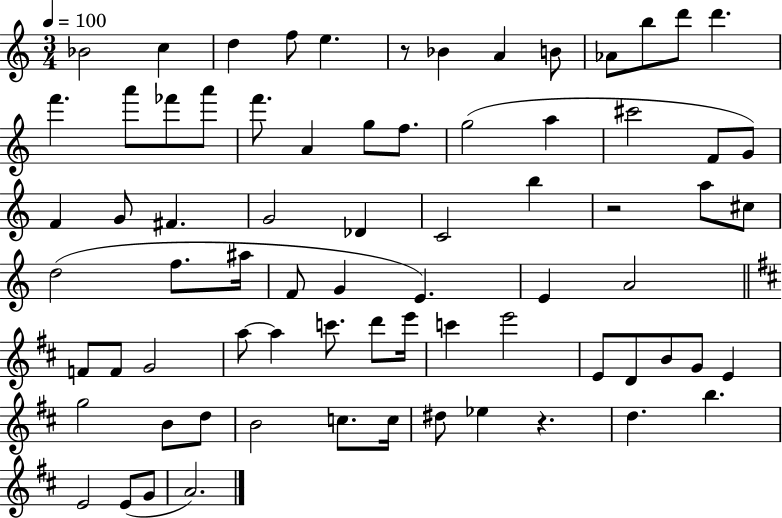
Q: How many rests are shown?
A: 3